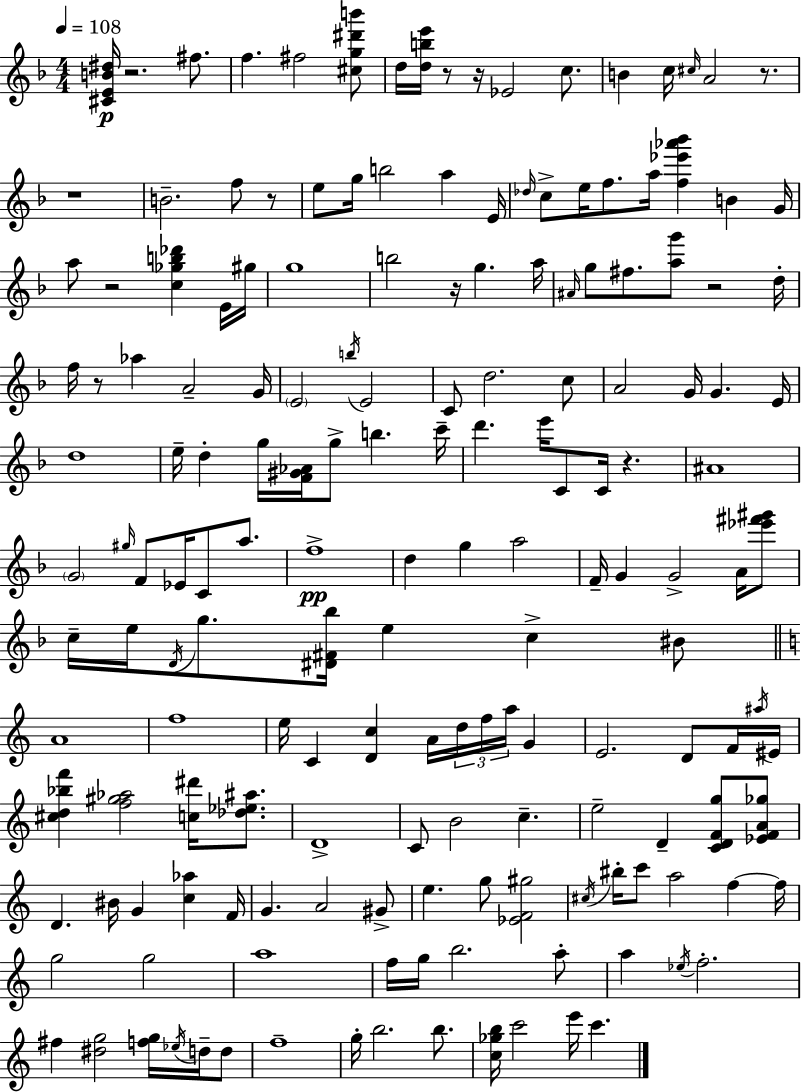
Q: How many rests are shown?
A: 11